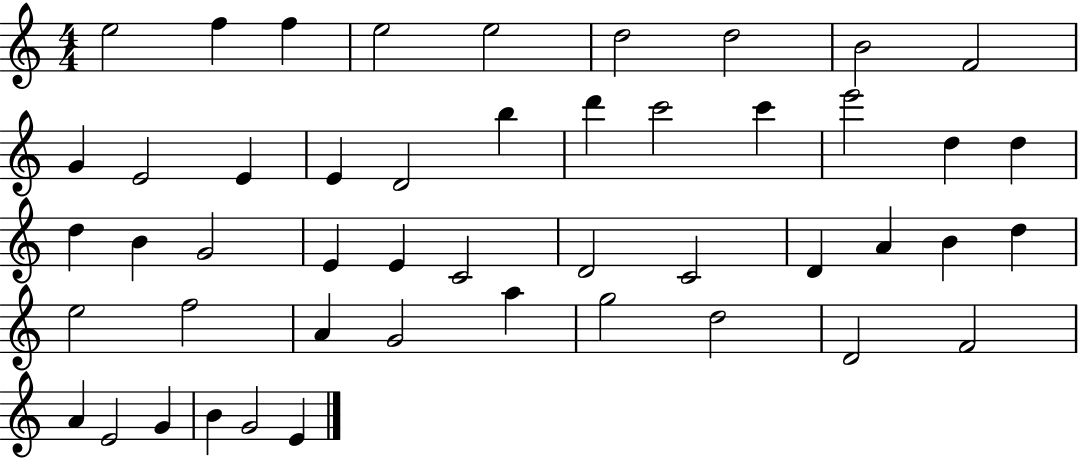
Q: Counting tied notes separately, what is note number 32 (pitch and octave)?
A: B4